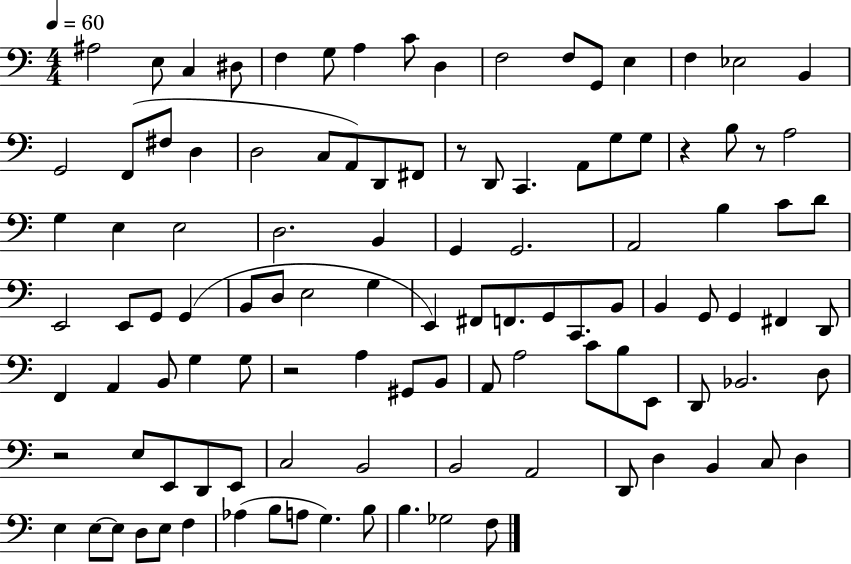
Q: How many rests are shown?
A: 5